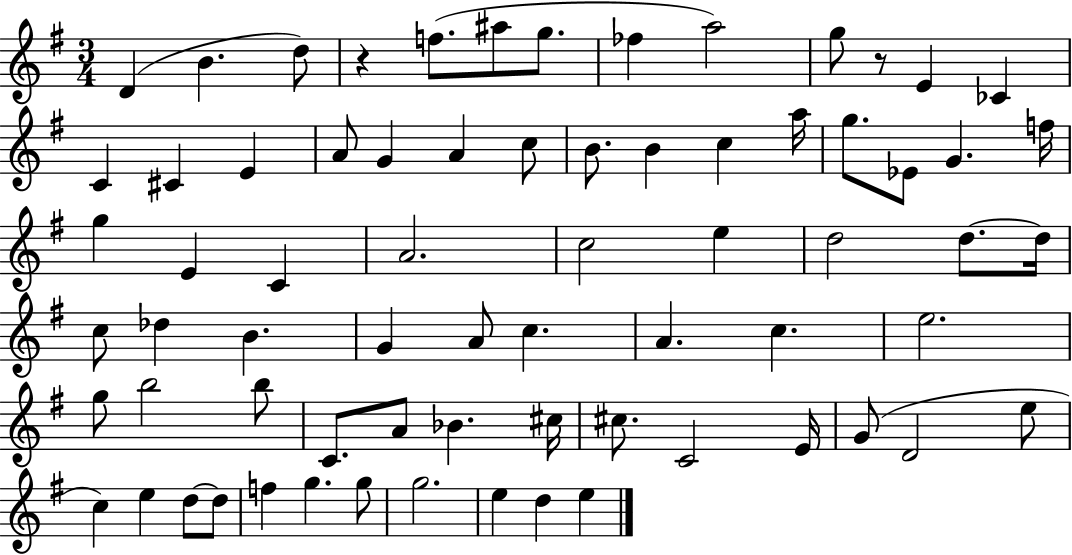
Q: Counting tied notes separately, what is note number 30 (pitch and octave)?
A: A4